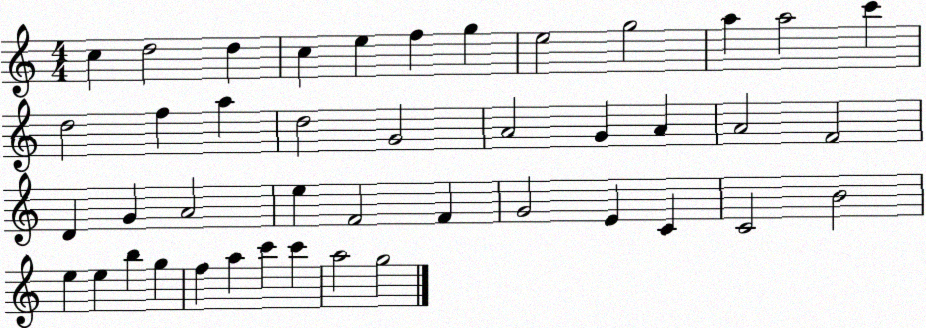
X:1
T:
M:4/4
L:1/8
K:C
c2 d4 d2 | c2 e2 f2 g2 | e4 g4 | a2 a4 c'2 |
d4 f2 a2 | d4 G4 | A4 G2 A2 | A4 F4 |
D2 G2 A4 | e2 F4 F2 | G4 E2 C2 | C4 B4 |
e2 e2 b2 g2 | f2 a2 c'2 c'2 | a4 g4 |]